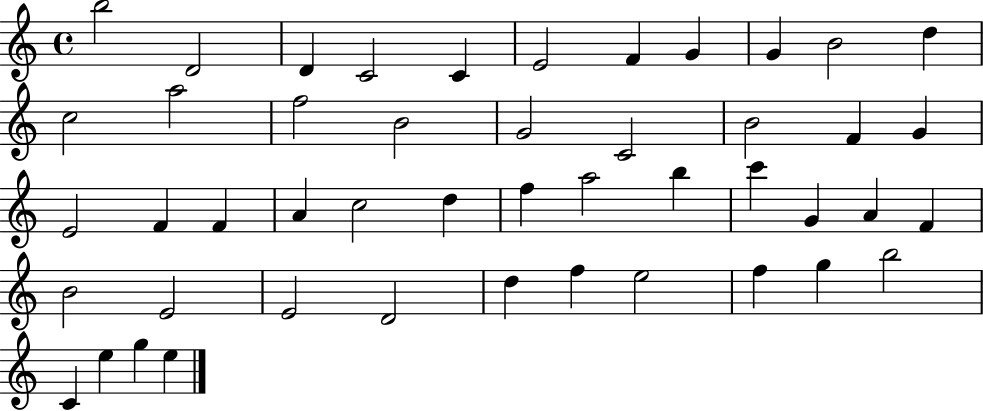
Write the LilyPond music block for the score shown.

{
  \clef treble
  \time 4/4
  \defaultTimeSignature
  \key c \major
  b''2 d'2 | d'4 c'2 c'4 | e'2 f'4 g'4 | g'4 b'2 d''4 | \break c''2 a''2 | f''2 b'2 | g'2 c'2 | b'2 f'4 g'4 | \break e'2 f'4 f'4 | a'4 c''2 d''4 | f''4 a''2 b''4 | c'''4 g'4 a'4 f'4 | \break b'2 e'2 | e'2 d'2 | d''4 f''4 e''2 | f''4 g''4 b''2 | \break c'4 e''4 g''4 e''4 | \bar "|."
}